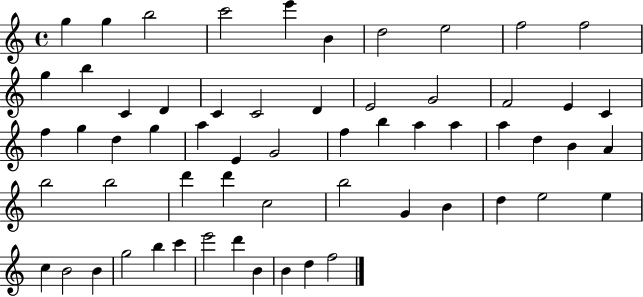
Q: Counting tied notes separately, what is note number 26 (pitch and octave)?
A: G5